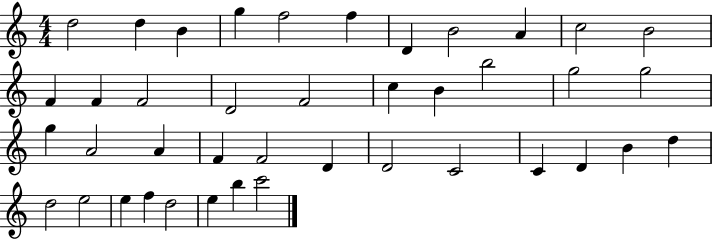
X:1
T:
M:4/4
L:1/8
K:C
d4 d2 B2 | g2 f4 f2 | D2 B4 A2 | c4 B4 |
F2 F2 F4 | D4 F4 | c2 B2 b4 | g4 g4 |
g2 A4 A2 | F2 F4 D2 | D4 C4 | C2 D2 B2 d2 |
d4 e4 | e2 f2 d4 | e2 b2 c'4 |]